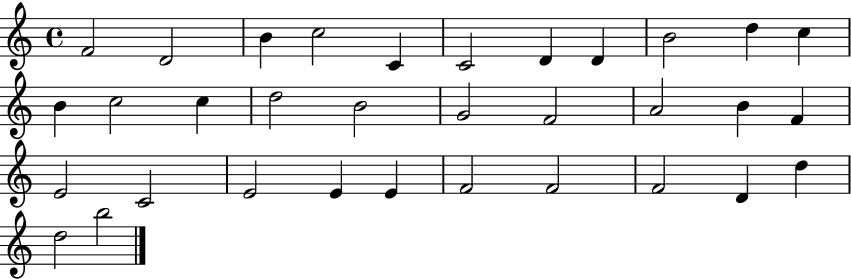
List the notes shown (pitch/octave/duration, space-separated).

F4/h D4/h B4/q C5/h C4/q C4/h D4/q D4/q B4/h D5/q C5/q B4/q C5/h C5/q D5/h B4/h G4/h F4/h A4/h B4/q F4/q E4/h C4/h E4/h E4/q E4/q F4/h F4/h F4/h D4/q D5/q D5/h B5/h